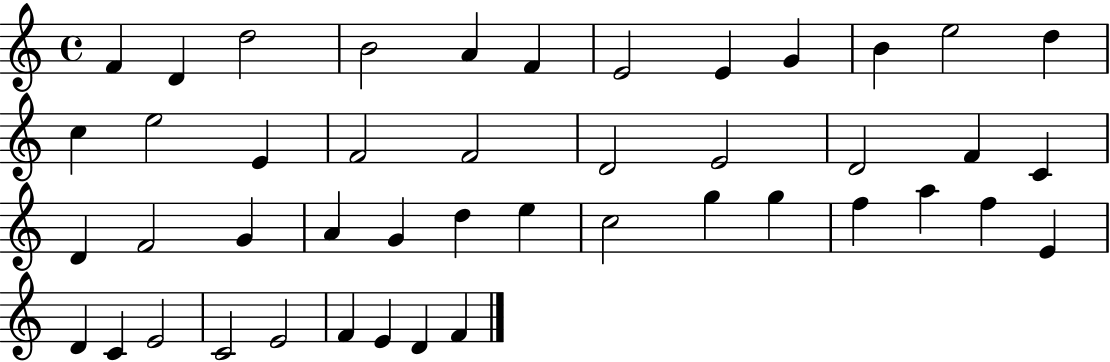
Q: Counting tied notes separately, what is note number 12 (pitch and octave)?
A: D5